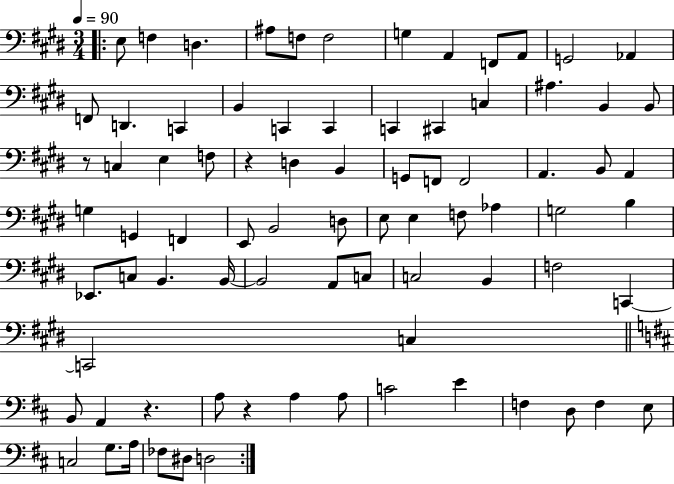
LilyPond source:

{
  \clef bass
  \numericTimeSignature
  \time 3/4
  \key e \major
  \tempo 4 = 90
  \repeat volta 2 { \bar ".|:" e8 f4 d4. | ais8 f8 f2 | g4 a,4 f,8 a,8 | g,2 aes,4 | \break f,8 d,4. c,4 | b,4 c,4 c,4 | c,4 cis,4 c4 | ais4. b,4 b,8 | \break r8 c4 e4 f8 | r4 d4 b,4 | g,8 f,8 f,2 | a,4. b,8 a,4 | \break g4 g,4 f,4 | e,8 b,2 d8 | e8 e4 f8 aes4 | g2 b4 | \break ees,8. c8 b,4. b,16~ | b,2 a,8 c8 | c2 b,4 | f2 c,4~ | \break c,2 c4 | \bar "||" \break \key b \minor b,8 a,4 r4. | a8 r4 a4 a8 | c'2 e'4 | f4 d8 f4 e8 | \break c2 g8. a16 | fes8 dis8 d2 | }
}